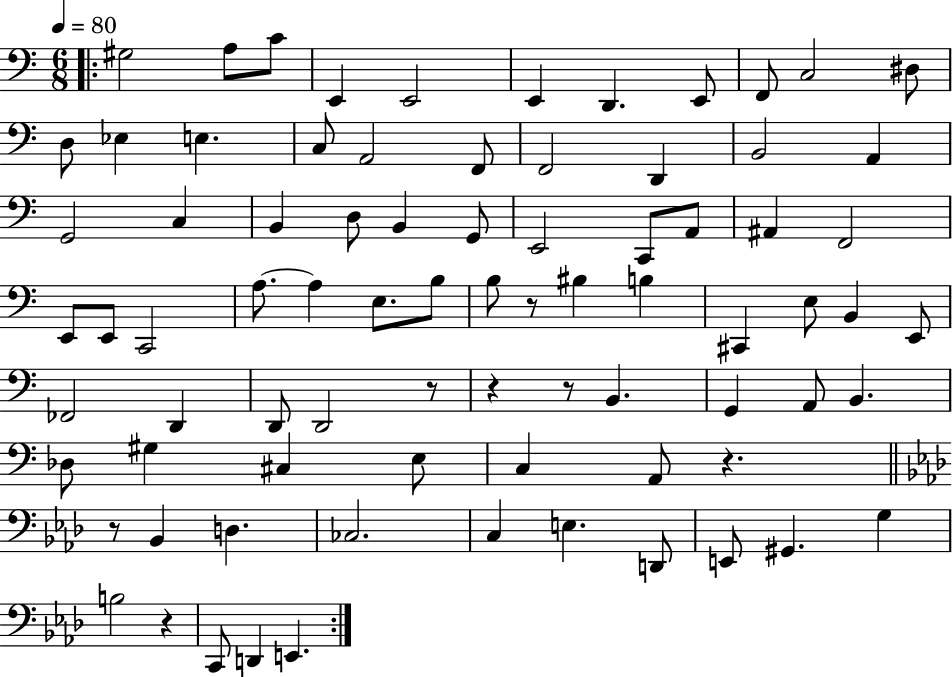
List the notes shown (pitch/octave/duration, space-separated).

G#3/h A3/e C4/e E2/q E2/h E2/q D2/q. E2/e F2/e C3/h D#3/e D3/e Eb3/q E3/q. C3/e A2/h F2/e F2/h D2/q B2/h A2/q G2/h C3/q B2/q D3/e B2/q G2/e E2/h C2/e A2/e A#2/q F2/h E2/e E2/e C2/h A3/e. A3/q E3/e. B3/e B3/e R/e B#3/q B3/q C#2/q E3/e B2/q E2/e Fb2/h D2/q D2/e D2/h R/e R/q R/e B2/q. G2/q A2/e B2/q. Db3/e G#3/q C#3/q E3/e C3/q A2/e R/q. R/e Bb2/q D3/q. Cb3/h. C3/q E3/q. D2/e E2/e G#2/q. G3/q B3/h R/q C2/e D2/q E2/q.